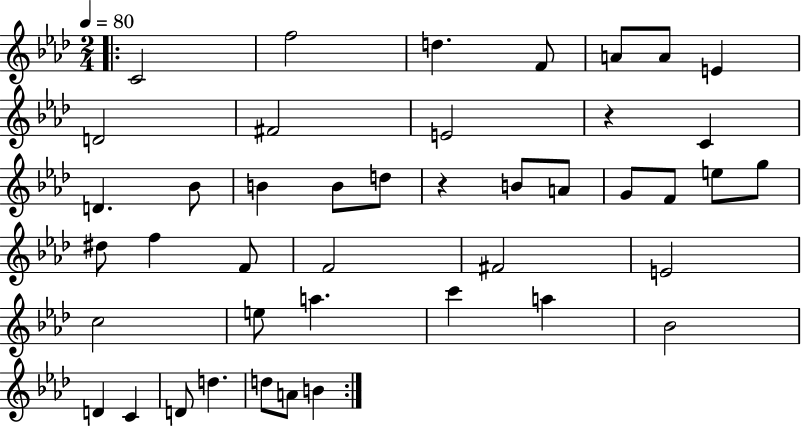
{
  \clef treble
  \numericTimeSignature
  \time 2/4
  \key aes \major
  \tempo 4 = 80
  \repeat volta 2 { \bar ".|:" c'2 | f''2 | d''4. f'8 | a'8 a'8 e'4 | \break d'2 | fis'2 | e'2 | r4 c'4 | \break d'4. bes'8 | b'4 b'8 d''8 | r4 b'8 a'8 | g'8 f'8 e''8 g''8 | \break dis''8 f''4 f'8 | f'2 | fis'2 | e'2 | \break c''2 | e''8 a''4. | c'''4 a''4 | bes'2 | \break d'4 c'4 | d'8 d''4. | d''8 a'8 b'4 | }
}